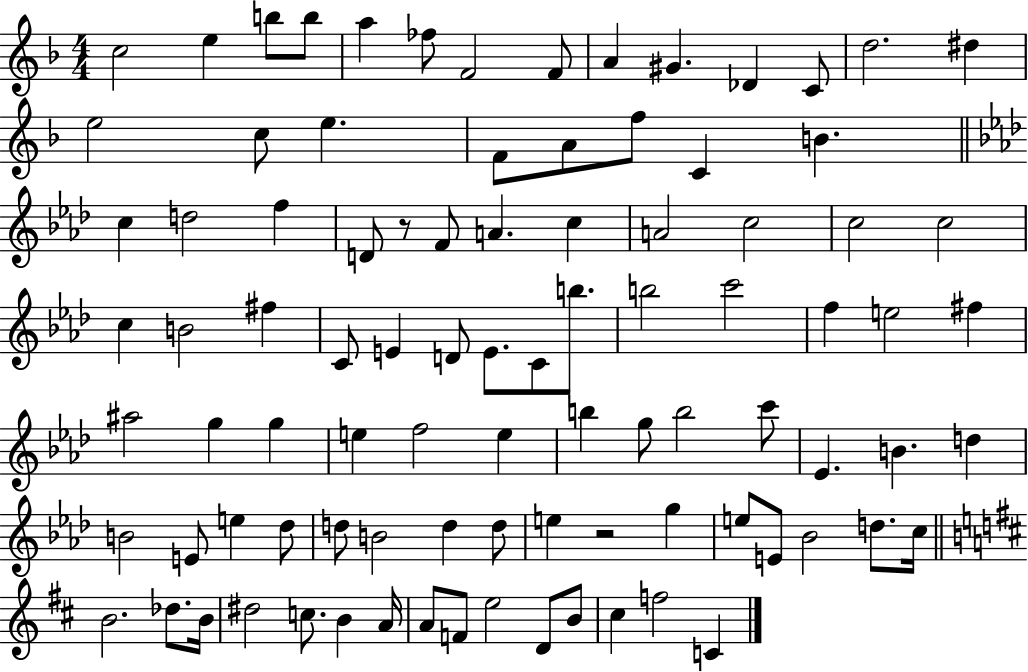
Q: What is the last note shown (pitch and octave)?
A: C4